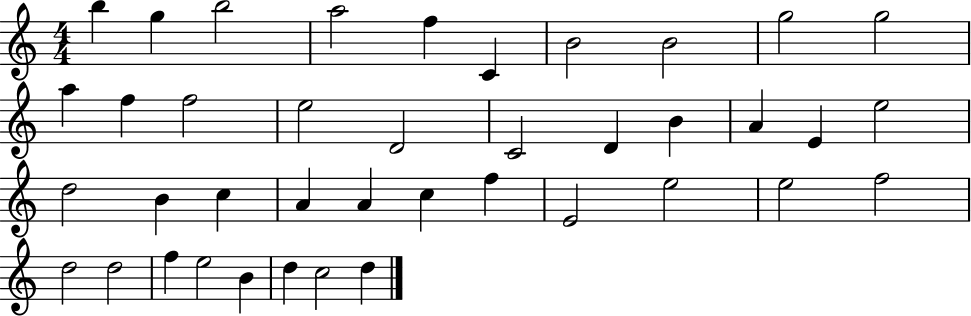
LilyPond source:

{
  \clef treble
  \numericTimeSignature
  \time 4/4
  \key c \major
  b''4 g''4 b''2 | a''2 f''4 c'4 | b'2 b'2 | g''2 g''2 | \break a''4 f''4 f''2 | e''2 d'2 | c'2 d'4 b'4 | a'4 e'4 e''2 | \break d''2 b'4 c''4 | a'4 a'4 c''4 f''4 | e'2 e''2 | e''2 f''2 | \break d''2 d''2 | f''4 e''2 b'4 | d''4 c''2 d''4 | \bar "|."
}